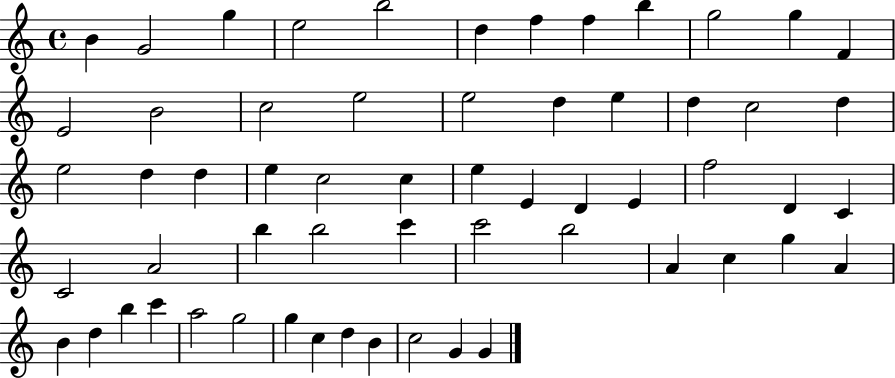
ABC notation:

X:1
T:
M:C
L:1/8
K:C
B2 G4 g2 | e4 b4 | d2 f2 f2 b2 | g4 g2 F2 |
E4 B4 | c4 e4 | e4 d2 e2 | d2 c4 d2 |
e4 d2 d2 | e2 c4 c2 | e2 E2 D2 E2 | f4 D2 C2 |
C4 A4 | b2 b4 c'2 | c'4 b4 | A2 c2 g2 A2 |
B2 d2 b2 c'2 | a4 g4 | g2 c2 d2 B2 | c4 G2 G2 |]